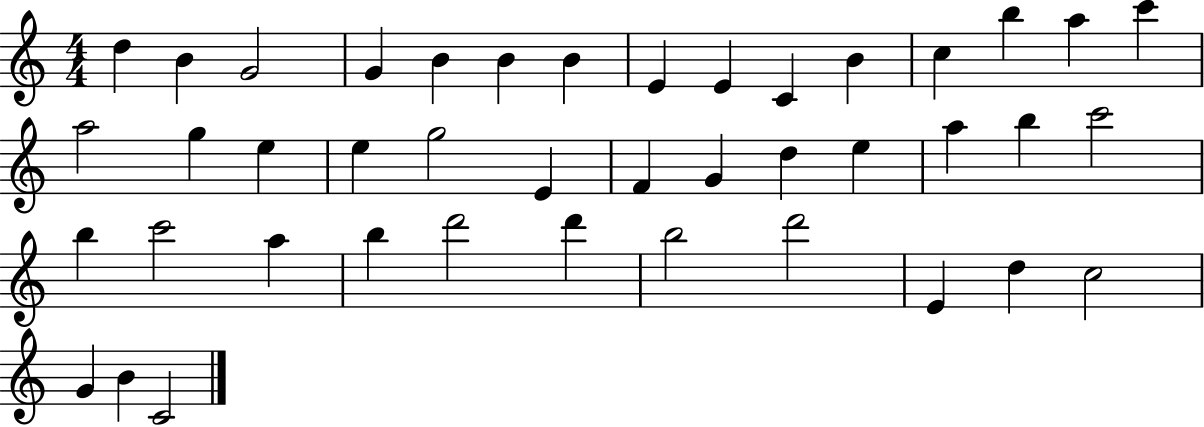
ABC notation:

X:1
T:
M:4/4
L:1/8
K:C
d2 B2 G4 | G2 B2 B2 B2 | E2 E2 C2 B2 | c2 b2 a2 c'2 |
a4 g2 e2 | e2 g4 E2 | F2 G2 d2 e2 | a2 b2 c'4 |
b2 c'4 a2 | b2 d'4 d'2 | b4 d'4 | E2 d2 c4 |
G2 B2 C4 |]